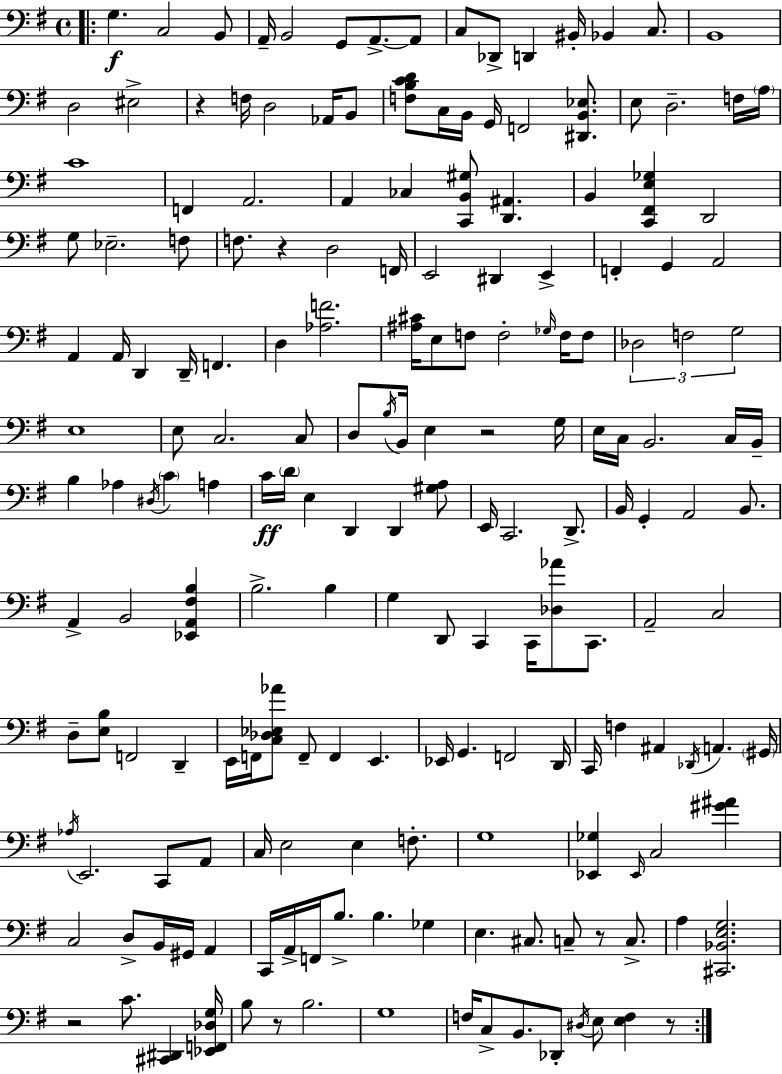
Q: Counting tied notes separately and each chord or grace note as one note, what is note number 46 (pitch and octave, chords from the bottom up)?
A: D3